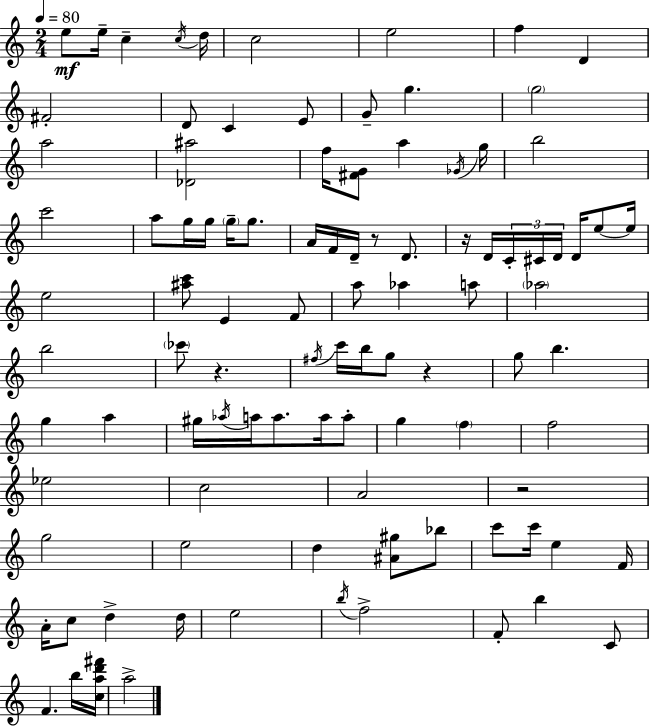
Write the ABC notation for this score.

X:1
T:
M:2/4
L:1/8
Q:1/4=80
K:C
!mf!e !tenuto!e/2 !tenuto!c2 {/c/2} d/2 | c4 | e4 | f2 D2 |
.^F4 | D C2 E | !tenuto!G g3 | g4 |
a4 | [_D^a]4 | f/2 [^FG] a2 {/_G/2} =g/2 | b4 |
c'4 | a g/2 g/2 !tenuto!g/2 g3/2 | A/2 F/2 !tenuto!D/2 z D3/2 | z/2 D/2 (3.C/2 ^C/2 D/2 D/2 e- e/2 |
e4 | [^ac'] E2 F | a _a2 =a | _a4 |
b4 | _c' z3 | {/^f/2} c'/2 b/2 g z2 | g b3 |
g2 a2 | ^g/2 {/_a/2} =a/2 =a3/2 =a/2 .=a | g2 f2 | f4 |
_e4 | c4 | A4 | z4 |
g4 | e4 | d2 [^A^g] _b | c' c'/2 e2 F/2 |
.A/2 c !accent!d2 d/2 | e4 | {/b/2} !accent!f4 | .F b2 C |
F3 b/2 [cad'^f']/2 | !accent!a4 |]